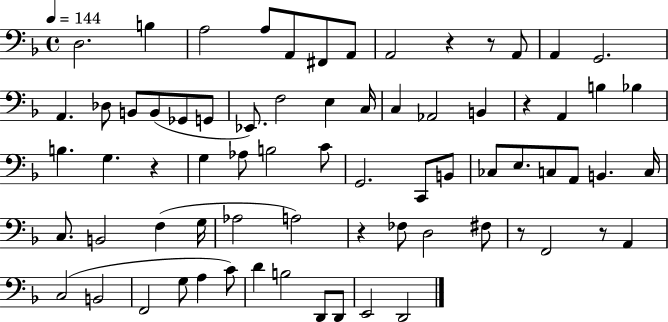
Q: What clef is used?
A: bass